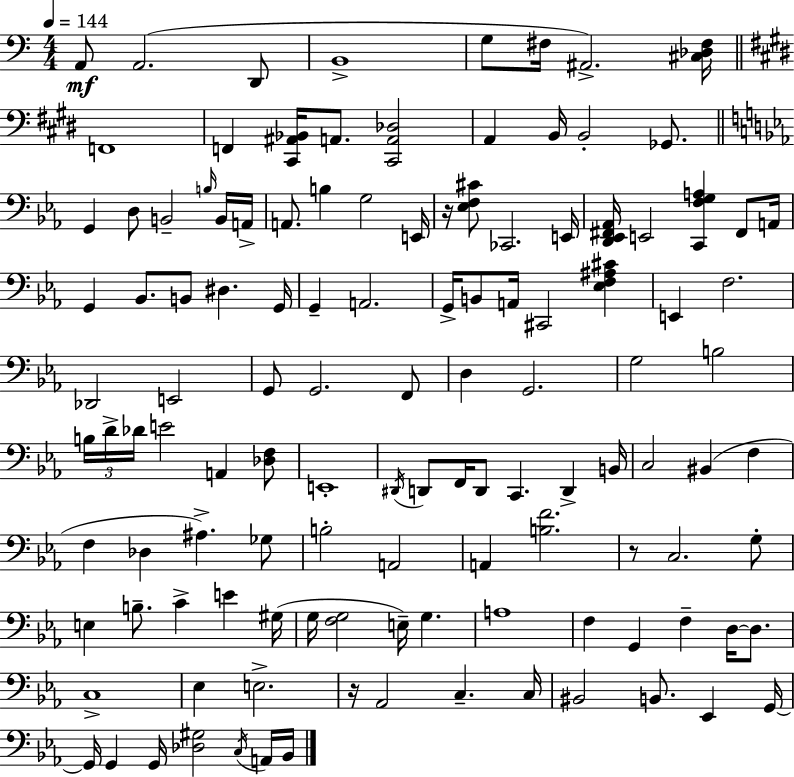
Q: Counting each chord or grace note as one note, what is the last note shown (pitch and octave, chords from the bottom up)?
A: Bb2